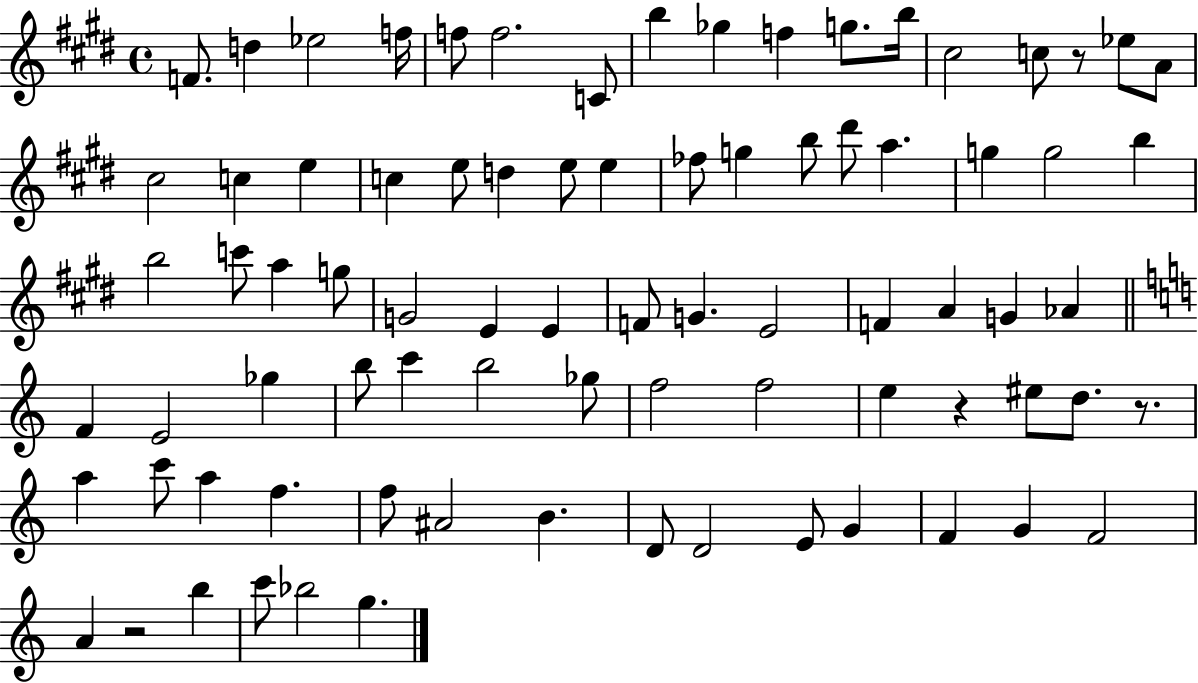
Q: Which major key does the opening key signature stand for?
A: E major